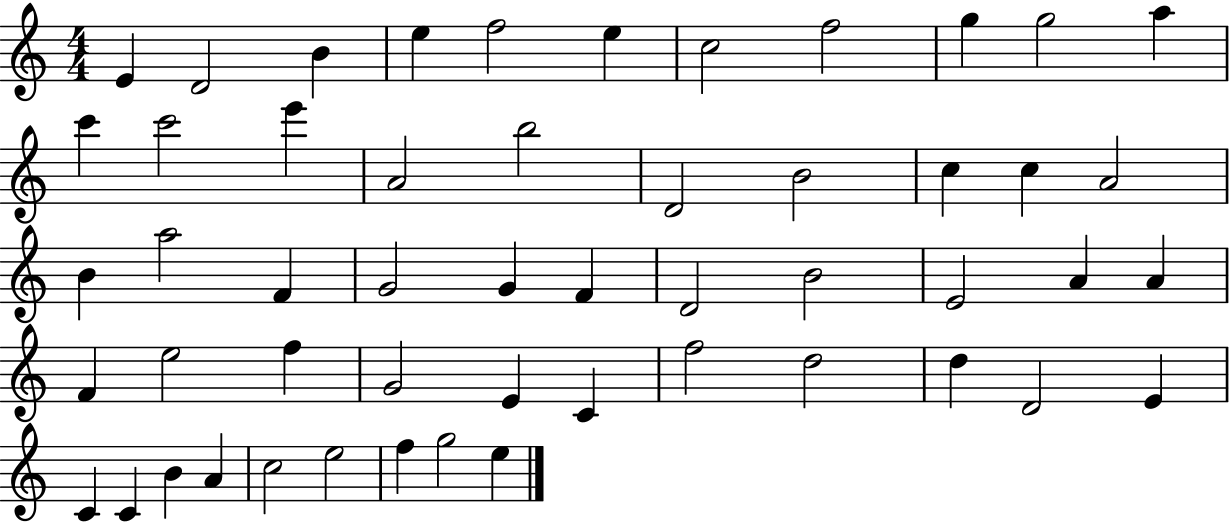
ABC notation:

X:1
T:
M:4/4
L:1/8
K:C
E2 D4 B2 | e2 f4 e2 | c4 f4 | g2 g4 a2 |
c'2 c'4 e'2 | A4 b4 | D4 B4 | c2 c2 A4 |
B2 a4 F2 | G4 G2 F2 | D4 B4 | E4 A2 A2 |
F2 e4 f2 | G4 E2 C2 | f4 d4 | d2 D4 E2 |
C2 C2 B2 A2 | c4 e4 | f2 g4 e2 |]